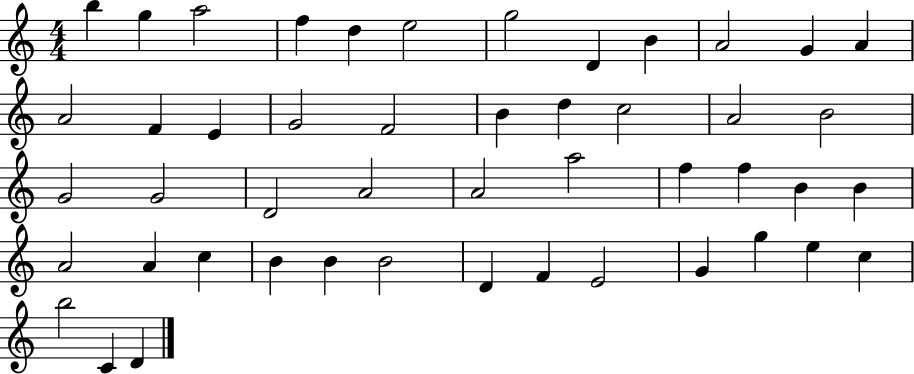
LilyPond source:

{
  \clef treble
  \numericTimeSignature
  \time 4/4
  \key c \major
  b''4 g''4 a''2 | f''4 d''4 e''2 | g''2 d'4 b'4 | a'2 g'4 a'4 | \break a'2 f'4 e'4 | g'2 f'2 | b'4 d''4 c''2 | a'2 b'2 | \break g'2 g'2 | d'2 a'2 | a'2 a''2 | f''4 f''4 b'4 b'4 | \break a'2 a'4 c''4 | b'4 b'4 b'2 | d'4 f'4 e'2 | g'4 g''4 e''4 c''4 | \break b''2 c'4 d'4 | \bar "|."
}